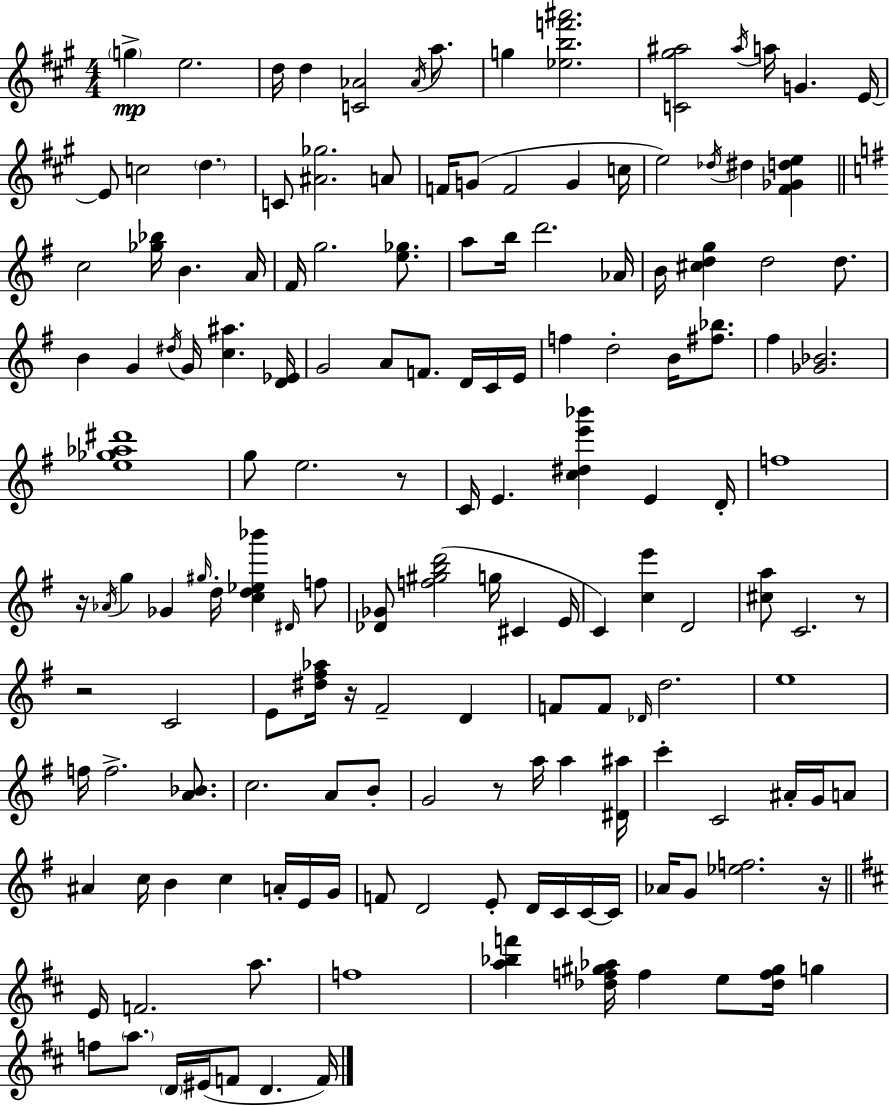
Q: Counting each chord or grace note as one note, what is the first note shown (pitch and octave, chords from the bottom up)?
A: G5